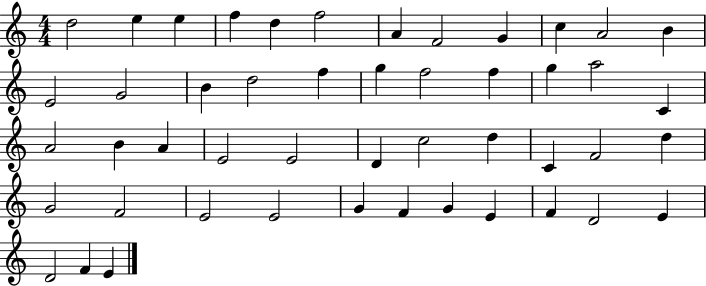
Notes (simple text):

D5/h E5/q E5/q F5/q D5/q F5/h A4/q F4/h G4/q C5/q A4/h B4/q E4/h G4/h B4/q D5/h F5/q G5/q F5/h F5/q G5/q A5/h C4/q A4/h B4/q A4/q E4/h E4/h D4/q C5/h D5/q C4/q F4/h D5/q G4/h F4/h E4/h E4/h G4/q F4/q G4/q E4/q F4/q D4/h E4/q D4/h F4/q E4/q